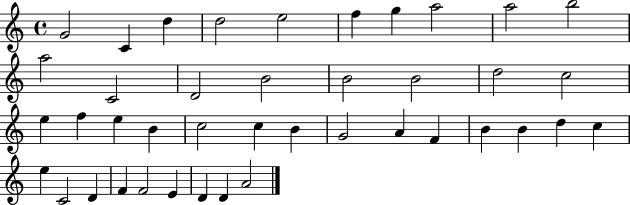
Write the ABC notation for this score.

X:1
T:
M:C
L:1/8
K:C
G4 C2 d2 | d4 e4 | f2 g2 a4 | a4 b4 |
a4 C4 | D4 B4 | B4 B4 | d4 c4 |
e2 f2 e2 B2 | c4 c2 B2 | G4 A2 F2 | B2 B2 d2 c2 |
e2 C4 D2 | F2 F4 E2 | D2 D2 A4 |]